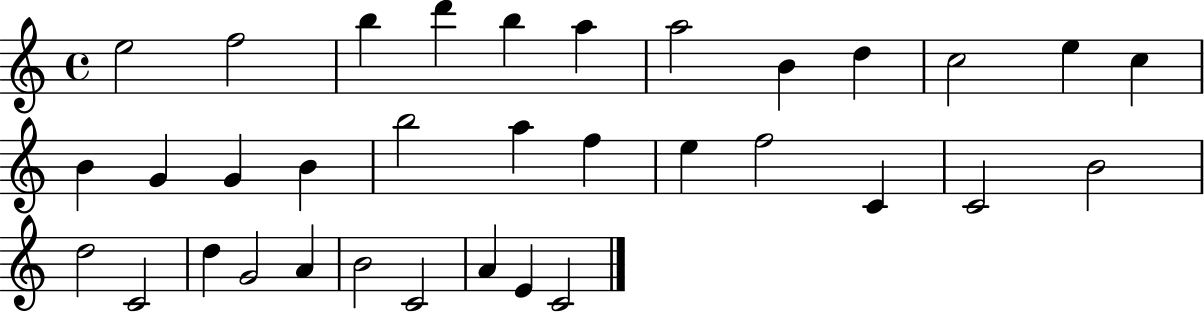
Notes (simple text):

E5/h F5/h B5/q D6/q B5/q A5/q A5/h B4/q D5/q C5/h E5/q C5/q B4/q G4/q G4/q B4/q B5/h A5/q F5/q E5/q F5/h C4/q C4/h B4/h D5/h C4/h D5/q G4/h A4/q B4/h C4/h A4/q E4/q C4/h